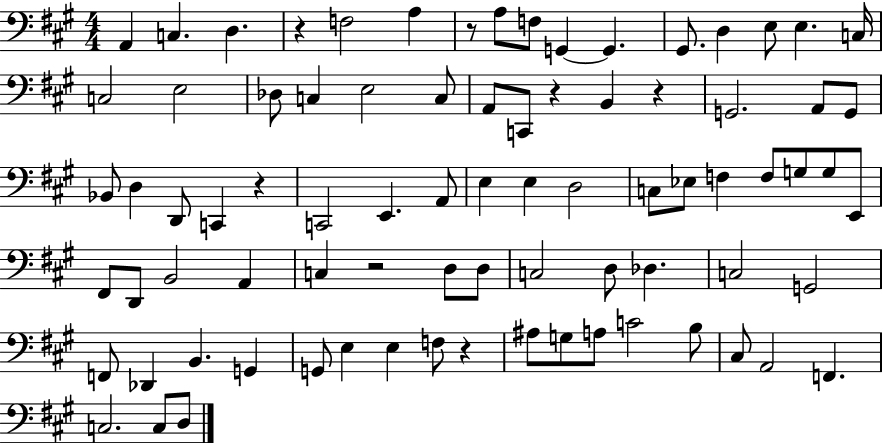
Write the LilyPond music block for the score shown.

{
  \clef bass
  \numericTimeSignature
  \time 4/4
  \key a \major
  a,4 c4. d4. | r4 f2 a4 | r8 a8 f8 g,4~ g,4. | gis,8. d4 e8 e4. c16 | \break c2 e2 | des8 c4 e2 c8 | a,8 c,8 r4 b,4 r4 | g,2. a,8 g,8 | \break bes,8 d4 d,8 c,4 r4 | c,2 e,4. a,8 | e4 e4 d2 | c8 ees8 f4 f8 g8 g8 e,8 | \break fis,8 d,8 b,2 a,4 | c4 r2 d8 d8 | c2 d8 des4. | c2 g,2 | \break f,8 des,4 b,4. g,4 | g,8 e4 e4 f8 r4 | ais8 g8 a8 c'2 b8 | cis8 a,2 f,4. | \break c2. c8 d8 | \bar "|."
}